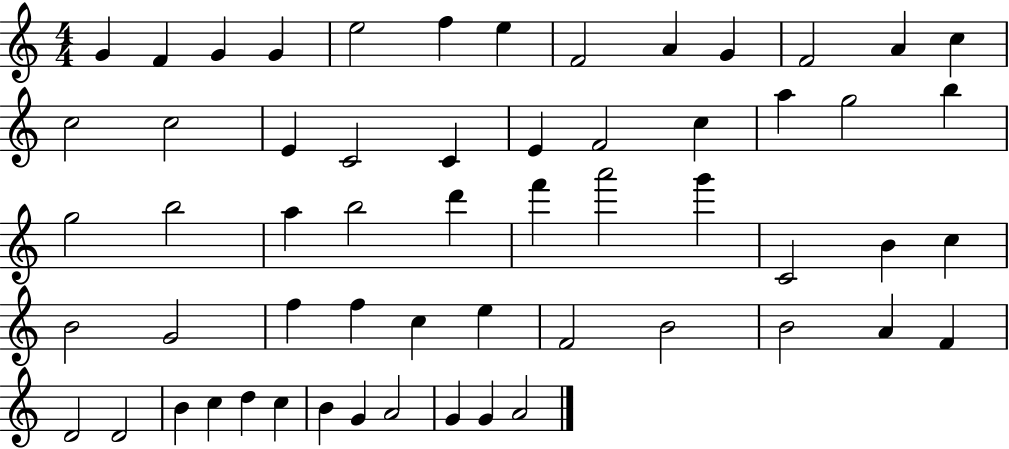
X:1
T:
M:4/4
L:1/8
K:C
G2 F2 G2 G2 | e4 f2 e2 | F4 A2 G2 | F4 A2 c2 |
c4 c4 | E2 C4 C2 | E2 F4 c2 | a2 g4 b2 |
g4 b4 | a2 b4 d'2 | f'2 a'4 g'2 | C4 B2 c2 |
B4 G4 | f2 f2 c2 e2 | F4 B4 | B4 A2 F2 |
D4 D4 | B2 c2 d2 c2 | B2 G2 A4 | G2 G2 A4 |]